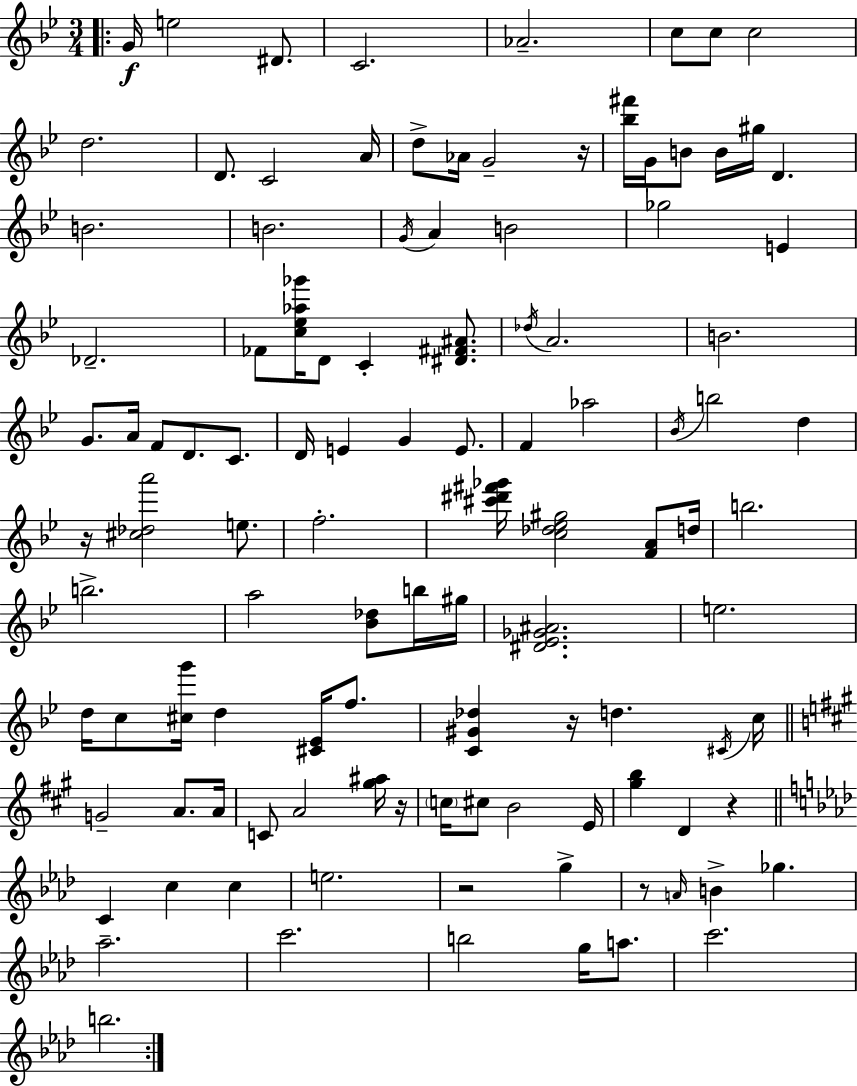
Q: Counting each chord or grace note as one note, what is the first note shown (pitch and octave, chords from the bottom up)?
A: G4